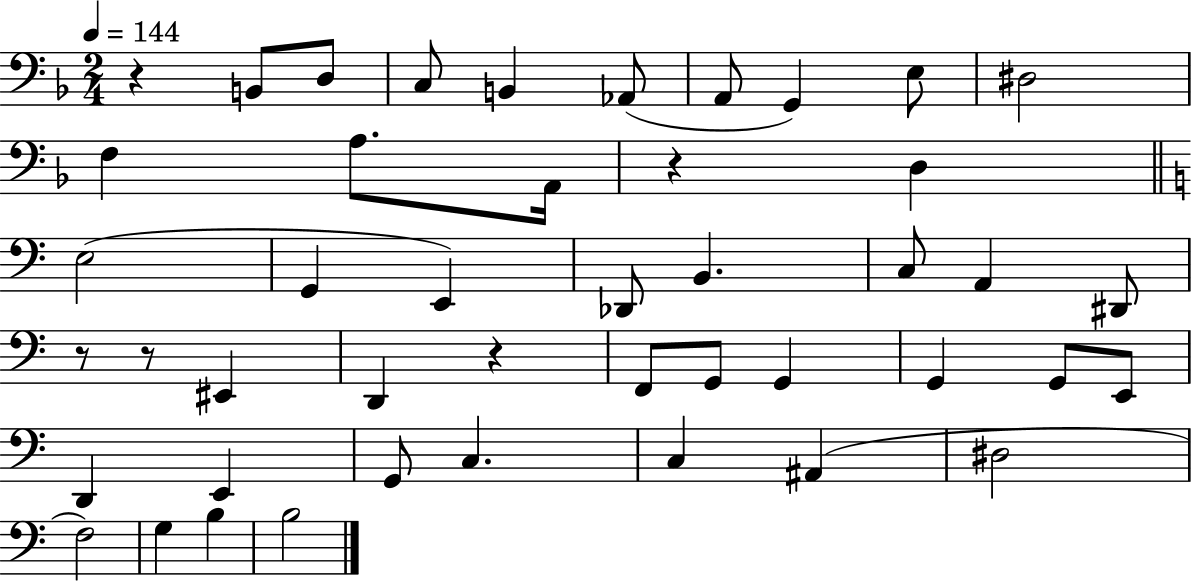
{
  \clef bass
  \numericTimeSignature
  \time 2/4
  \key f \major
  \tempo 4 = 144
  r4 b,8 d8 | c8 b,4 aes,8( | a,8 g,4) e8 | dis2 | \break f4 a8. a,16 | r4 d4 | \bar "||" \break \key a \minor e2( | g,4 e,4) | des,8 b,4. | c8 a,4 dis,8 | \break r8 r8 eis,4 | d,4 r4 | f,8 g,8 g,4 | g,4 g,8 e,8 | \break d,4 e,4 | g,8 c4. | c4 ais,4( | dis2 | \break f2) | g4 b4 | b2 | \bar "|."
}